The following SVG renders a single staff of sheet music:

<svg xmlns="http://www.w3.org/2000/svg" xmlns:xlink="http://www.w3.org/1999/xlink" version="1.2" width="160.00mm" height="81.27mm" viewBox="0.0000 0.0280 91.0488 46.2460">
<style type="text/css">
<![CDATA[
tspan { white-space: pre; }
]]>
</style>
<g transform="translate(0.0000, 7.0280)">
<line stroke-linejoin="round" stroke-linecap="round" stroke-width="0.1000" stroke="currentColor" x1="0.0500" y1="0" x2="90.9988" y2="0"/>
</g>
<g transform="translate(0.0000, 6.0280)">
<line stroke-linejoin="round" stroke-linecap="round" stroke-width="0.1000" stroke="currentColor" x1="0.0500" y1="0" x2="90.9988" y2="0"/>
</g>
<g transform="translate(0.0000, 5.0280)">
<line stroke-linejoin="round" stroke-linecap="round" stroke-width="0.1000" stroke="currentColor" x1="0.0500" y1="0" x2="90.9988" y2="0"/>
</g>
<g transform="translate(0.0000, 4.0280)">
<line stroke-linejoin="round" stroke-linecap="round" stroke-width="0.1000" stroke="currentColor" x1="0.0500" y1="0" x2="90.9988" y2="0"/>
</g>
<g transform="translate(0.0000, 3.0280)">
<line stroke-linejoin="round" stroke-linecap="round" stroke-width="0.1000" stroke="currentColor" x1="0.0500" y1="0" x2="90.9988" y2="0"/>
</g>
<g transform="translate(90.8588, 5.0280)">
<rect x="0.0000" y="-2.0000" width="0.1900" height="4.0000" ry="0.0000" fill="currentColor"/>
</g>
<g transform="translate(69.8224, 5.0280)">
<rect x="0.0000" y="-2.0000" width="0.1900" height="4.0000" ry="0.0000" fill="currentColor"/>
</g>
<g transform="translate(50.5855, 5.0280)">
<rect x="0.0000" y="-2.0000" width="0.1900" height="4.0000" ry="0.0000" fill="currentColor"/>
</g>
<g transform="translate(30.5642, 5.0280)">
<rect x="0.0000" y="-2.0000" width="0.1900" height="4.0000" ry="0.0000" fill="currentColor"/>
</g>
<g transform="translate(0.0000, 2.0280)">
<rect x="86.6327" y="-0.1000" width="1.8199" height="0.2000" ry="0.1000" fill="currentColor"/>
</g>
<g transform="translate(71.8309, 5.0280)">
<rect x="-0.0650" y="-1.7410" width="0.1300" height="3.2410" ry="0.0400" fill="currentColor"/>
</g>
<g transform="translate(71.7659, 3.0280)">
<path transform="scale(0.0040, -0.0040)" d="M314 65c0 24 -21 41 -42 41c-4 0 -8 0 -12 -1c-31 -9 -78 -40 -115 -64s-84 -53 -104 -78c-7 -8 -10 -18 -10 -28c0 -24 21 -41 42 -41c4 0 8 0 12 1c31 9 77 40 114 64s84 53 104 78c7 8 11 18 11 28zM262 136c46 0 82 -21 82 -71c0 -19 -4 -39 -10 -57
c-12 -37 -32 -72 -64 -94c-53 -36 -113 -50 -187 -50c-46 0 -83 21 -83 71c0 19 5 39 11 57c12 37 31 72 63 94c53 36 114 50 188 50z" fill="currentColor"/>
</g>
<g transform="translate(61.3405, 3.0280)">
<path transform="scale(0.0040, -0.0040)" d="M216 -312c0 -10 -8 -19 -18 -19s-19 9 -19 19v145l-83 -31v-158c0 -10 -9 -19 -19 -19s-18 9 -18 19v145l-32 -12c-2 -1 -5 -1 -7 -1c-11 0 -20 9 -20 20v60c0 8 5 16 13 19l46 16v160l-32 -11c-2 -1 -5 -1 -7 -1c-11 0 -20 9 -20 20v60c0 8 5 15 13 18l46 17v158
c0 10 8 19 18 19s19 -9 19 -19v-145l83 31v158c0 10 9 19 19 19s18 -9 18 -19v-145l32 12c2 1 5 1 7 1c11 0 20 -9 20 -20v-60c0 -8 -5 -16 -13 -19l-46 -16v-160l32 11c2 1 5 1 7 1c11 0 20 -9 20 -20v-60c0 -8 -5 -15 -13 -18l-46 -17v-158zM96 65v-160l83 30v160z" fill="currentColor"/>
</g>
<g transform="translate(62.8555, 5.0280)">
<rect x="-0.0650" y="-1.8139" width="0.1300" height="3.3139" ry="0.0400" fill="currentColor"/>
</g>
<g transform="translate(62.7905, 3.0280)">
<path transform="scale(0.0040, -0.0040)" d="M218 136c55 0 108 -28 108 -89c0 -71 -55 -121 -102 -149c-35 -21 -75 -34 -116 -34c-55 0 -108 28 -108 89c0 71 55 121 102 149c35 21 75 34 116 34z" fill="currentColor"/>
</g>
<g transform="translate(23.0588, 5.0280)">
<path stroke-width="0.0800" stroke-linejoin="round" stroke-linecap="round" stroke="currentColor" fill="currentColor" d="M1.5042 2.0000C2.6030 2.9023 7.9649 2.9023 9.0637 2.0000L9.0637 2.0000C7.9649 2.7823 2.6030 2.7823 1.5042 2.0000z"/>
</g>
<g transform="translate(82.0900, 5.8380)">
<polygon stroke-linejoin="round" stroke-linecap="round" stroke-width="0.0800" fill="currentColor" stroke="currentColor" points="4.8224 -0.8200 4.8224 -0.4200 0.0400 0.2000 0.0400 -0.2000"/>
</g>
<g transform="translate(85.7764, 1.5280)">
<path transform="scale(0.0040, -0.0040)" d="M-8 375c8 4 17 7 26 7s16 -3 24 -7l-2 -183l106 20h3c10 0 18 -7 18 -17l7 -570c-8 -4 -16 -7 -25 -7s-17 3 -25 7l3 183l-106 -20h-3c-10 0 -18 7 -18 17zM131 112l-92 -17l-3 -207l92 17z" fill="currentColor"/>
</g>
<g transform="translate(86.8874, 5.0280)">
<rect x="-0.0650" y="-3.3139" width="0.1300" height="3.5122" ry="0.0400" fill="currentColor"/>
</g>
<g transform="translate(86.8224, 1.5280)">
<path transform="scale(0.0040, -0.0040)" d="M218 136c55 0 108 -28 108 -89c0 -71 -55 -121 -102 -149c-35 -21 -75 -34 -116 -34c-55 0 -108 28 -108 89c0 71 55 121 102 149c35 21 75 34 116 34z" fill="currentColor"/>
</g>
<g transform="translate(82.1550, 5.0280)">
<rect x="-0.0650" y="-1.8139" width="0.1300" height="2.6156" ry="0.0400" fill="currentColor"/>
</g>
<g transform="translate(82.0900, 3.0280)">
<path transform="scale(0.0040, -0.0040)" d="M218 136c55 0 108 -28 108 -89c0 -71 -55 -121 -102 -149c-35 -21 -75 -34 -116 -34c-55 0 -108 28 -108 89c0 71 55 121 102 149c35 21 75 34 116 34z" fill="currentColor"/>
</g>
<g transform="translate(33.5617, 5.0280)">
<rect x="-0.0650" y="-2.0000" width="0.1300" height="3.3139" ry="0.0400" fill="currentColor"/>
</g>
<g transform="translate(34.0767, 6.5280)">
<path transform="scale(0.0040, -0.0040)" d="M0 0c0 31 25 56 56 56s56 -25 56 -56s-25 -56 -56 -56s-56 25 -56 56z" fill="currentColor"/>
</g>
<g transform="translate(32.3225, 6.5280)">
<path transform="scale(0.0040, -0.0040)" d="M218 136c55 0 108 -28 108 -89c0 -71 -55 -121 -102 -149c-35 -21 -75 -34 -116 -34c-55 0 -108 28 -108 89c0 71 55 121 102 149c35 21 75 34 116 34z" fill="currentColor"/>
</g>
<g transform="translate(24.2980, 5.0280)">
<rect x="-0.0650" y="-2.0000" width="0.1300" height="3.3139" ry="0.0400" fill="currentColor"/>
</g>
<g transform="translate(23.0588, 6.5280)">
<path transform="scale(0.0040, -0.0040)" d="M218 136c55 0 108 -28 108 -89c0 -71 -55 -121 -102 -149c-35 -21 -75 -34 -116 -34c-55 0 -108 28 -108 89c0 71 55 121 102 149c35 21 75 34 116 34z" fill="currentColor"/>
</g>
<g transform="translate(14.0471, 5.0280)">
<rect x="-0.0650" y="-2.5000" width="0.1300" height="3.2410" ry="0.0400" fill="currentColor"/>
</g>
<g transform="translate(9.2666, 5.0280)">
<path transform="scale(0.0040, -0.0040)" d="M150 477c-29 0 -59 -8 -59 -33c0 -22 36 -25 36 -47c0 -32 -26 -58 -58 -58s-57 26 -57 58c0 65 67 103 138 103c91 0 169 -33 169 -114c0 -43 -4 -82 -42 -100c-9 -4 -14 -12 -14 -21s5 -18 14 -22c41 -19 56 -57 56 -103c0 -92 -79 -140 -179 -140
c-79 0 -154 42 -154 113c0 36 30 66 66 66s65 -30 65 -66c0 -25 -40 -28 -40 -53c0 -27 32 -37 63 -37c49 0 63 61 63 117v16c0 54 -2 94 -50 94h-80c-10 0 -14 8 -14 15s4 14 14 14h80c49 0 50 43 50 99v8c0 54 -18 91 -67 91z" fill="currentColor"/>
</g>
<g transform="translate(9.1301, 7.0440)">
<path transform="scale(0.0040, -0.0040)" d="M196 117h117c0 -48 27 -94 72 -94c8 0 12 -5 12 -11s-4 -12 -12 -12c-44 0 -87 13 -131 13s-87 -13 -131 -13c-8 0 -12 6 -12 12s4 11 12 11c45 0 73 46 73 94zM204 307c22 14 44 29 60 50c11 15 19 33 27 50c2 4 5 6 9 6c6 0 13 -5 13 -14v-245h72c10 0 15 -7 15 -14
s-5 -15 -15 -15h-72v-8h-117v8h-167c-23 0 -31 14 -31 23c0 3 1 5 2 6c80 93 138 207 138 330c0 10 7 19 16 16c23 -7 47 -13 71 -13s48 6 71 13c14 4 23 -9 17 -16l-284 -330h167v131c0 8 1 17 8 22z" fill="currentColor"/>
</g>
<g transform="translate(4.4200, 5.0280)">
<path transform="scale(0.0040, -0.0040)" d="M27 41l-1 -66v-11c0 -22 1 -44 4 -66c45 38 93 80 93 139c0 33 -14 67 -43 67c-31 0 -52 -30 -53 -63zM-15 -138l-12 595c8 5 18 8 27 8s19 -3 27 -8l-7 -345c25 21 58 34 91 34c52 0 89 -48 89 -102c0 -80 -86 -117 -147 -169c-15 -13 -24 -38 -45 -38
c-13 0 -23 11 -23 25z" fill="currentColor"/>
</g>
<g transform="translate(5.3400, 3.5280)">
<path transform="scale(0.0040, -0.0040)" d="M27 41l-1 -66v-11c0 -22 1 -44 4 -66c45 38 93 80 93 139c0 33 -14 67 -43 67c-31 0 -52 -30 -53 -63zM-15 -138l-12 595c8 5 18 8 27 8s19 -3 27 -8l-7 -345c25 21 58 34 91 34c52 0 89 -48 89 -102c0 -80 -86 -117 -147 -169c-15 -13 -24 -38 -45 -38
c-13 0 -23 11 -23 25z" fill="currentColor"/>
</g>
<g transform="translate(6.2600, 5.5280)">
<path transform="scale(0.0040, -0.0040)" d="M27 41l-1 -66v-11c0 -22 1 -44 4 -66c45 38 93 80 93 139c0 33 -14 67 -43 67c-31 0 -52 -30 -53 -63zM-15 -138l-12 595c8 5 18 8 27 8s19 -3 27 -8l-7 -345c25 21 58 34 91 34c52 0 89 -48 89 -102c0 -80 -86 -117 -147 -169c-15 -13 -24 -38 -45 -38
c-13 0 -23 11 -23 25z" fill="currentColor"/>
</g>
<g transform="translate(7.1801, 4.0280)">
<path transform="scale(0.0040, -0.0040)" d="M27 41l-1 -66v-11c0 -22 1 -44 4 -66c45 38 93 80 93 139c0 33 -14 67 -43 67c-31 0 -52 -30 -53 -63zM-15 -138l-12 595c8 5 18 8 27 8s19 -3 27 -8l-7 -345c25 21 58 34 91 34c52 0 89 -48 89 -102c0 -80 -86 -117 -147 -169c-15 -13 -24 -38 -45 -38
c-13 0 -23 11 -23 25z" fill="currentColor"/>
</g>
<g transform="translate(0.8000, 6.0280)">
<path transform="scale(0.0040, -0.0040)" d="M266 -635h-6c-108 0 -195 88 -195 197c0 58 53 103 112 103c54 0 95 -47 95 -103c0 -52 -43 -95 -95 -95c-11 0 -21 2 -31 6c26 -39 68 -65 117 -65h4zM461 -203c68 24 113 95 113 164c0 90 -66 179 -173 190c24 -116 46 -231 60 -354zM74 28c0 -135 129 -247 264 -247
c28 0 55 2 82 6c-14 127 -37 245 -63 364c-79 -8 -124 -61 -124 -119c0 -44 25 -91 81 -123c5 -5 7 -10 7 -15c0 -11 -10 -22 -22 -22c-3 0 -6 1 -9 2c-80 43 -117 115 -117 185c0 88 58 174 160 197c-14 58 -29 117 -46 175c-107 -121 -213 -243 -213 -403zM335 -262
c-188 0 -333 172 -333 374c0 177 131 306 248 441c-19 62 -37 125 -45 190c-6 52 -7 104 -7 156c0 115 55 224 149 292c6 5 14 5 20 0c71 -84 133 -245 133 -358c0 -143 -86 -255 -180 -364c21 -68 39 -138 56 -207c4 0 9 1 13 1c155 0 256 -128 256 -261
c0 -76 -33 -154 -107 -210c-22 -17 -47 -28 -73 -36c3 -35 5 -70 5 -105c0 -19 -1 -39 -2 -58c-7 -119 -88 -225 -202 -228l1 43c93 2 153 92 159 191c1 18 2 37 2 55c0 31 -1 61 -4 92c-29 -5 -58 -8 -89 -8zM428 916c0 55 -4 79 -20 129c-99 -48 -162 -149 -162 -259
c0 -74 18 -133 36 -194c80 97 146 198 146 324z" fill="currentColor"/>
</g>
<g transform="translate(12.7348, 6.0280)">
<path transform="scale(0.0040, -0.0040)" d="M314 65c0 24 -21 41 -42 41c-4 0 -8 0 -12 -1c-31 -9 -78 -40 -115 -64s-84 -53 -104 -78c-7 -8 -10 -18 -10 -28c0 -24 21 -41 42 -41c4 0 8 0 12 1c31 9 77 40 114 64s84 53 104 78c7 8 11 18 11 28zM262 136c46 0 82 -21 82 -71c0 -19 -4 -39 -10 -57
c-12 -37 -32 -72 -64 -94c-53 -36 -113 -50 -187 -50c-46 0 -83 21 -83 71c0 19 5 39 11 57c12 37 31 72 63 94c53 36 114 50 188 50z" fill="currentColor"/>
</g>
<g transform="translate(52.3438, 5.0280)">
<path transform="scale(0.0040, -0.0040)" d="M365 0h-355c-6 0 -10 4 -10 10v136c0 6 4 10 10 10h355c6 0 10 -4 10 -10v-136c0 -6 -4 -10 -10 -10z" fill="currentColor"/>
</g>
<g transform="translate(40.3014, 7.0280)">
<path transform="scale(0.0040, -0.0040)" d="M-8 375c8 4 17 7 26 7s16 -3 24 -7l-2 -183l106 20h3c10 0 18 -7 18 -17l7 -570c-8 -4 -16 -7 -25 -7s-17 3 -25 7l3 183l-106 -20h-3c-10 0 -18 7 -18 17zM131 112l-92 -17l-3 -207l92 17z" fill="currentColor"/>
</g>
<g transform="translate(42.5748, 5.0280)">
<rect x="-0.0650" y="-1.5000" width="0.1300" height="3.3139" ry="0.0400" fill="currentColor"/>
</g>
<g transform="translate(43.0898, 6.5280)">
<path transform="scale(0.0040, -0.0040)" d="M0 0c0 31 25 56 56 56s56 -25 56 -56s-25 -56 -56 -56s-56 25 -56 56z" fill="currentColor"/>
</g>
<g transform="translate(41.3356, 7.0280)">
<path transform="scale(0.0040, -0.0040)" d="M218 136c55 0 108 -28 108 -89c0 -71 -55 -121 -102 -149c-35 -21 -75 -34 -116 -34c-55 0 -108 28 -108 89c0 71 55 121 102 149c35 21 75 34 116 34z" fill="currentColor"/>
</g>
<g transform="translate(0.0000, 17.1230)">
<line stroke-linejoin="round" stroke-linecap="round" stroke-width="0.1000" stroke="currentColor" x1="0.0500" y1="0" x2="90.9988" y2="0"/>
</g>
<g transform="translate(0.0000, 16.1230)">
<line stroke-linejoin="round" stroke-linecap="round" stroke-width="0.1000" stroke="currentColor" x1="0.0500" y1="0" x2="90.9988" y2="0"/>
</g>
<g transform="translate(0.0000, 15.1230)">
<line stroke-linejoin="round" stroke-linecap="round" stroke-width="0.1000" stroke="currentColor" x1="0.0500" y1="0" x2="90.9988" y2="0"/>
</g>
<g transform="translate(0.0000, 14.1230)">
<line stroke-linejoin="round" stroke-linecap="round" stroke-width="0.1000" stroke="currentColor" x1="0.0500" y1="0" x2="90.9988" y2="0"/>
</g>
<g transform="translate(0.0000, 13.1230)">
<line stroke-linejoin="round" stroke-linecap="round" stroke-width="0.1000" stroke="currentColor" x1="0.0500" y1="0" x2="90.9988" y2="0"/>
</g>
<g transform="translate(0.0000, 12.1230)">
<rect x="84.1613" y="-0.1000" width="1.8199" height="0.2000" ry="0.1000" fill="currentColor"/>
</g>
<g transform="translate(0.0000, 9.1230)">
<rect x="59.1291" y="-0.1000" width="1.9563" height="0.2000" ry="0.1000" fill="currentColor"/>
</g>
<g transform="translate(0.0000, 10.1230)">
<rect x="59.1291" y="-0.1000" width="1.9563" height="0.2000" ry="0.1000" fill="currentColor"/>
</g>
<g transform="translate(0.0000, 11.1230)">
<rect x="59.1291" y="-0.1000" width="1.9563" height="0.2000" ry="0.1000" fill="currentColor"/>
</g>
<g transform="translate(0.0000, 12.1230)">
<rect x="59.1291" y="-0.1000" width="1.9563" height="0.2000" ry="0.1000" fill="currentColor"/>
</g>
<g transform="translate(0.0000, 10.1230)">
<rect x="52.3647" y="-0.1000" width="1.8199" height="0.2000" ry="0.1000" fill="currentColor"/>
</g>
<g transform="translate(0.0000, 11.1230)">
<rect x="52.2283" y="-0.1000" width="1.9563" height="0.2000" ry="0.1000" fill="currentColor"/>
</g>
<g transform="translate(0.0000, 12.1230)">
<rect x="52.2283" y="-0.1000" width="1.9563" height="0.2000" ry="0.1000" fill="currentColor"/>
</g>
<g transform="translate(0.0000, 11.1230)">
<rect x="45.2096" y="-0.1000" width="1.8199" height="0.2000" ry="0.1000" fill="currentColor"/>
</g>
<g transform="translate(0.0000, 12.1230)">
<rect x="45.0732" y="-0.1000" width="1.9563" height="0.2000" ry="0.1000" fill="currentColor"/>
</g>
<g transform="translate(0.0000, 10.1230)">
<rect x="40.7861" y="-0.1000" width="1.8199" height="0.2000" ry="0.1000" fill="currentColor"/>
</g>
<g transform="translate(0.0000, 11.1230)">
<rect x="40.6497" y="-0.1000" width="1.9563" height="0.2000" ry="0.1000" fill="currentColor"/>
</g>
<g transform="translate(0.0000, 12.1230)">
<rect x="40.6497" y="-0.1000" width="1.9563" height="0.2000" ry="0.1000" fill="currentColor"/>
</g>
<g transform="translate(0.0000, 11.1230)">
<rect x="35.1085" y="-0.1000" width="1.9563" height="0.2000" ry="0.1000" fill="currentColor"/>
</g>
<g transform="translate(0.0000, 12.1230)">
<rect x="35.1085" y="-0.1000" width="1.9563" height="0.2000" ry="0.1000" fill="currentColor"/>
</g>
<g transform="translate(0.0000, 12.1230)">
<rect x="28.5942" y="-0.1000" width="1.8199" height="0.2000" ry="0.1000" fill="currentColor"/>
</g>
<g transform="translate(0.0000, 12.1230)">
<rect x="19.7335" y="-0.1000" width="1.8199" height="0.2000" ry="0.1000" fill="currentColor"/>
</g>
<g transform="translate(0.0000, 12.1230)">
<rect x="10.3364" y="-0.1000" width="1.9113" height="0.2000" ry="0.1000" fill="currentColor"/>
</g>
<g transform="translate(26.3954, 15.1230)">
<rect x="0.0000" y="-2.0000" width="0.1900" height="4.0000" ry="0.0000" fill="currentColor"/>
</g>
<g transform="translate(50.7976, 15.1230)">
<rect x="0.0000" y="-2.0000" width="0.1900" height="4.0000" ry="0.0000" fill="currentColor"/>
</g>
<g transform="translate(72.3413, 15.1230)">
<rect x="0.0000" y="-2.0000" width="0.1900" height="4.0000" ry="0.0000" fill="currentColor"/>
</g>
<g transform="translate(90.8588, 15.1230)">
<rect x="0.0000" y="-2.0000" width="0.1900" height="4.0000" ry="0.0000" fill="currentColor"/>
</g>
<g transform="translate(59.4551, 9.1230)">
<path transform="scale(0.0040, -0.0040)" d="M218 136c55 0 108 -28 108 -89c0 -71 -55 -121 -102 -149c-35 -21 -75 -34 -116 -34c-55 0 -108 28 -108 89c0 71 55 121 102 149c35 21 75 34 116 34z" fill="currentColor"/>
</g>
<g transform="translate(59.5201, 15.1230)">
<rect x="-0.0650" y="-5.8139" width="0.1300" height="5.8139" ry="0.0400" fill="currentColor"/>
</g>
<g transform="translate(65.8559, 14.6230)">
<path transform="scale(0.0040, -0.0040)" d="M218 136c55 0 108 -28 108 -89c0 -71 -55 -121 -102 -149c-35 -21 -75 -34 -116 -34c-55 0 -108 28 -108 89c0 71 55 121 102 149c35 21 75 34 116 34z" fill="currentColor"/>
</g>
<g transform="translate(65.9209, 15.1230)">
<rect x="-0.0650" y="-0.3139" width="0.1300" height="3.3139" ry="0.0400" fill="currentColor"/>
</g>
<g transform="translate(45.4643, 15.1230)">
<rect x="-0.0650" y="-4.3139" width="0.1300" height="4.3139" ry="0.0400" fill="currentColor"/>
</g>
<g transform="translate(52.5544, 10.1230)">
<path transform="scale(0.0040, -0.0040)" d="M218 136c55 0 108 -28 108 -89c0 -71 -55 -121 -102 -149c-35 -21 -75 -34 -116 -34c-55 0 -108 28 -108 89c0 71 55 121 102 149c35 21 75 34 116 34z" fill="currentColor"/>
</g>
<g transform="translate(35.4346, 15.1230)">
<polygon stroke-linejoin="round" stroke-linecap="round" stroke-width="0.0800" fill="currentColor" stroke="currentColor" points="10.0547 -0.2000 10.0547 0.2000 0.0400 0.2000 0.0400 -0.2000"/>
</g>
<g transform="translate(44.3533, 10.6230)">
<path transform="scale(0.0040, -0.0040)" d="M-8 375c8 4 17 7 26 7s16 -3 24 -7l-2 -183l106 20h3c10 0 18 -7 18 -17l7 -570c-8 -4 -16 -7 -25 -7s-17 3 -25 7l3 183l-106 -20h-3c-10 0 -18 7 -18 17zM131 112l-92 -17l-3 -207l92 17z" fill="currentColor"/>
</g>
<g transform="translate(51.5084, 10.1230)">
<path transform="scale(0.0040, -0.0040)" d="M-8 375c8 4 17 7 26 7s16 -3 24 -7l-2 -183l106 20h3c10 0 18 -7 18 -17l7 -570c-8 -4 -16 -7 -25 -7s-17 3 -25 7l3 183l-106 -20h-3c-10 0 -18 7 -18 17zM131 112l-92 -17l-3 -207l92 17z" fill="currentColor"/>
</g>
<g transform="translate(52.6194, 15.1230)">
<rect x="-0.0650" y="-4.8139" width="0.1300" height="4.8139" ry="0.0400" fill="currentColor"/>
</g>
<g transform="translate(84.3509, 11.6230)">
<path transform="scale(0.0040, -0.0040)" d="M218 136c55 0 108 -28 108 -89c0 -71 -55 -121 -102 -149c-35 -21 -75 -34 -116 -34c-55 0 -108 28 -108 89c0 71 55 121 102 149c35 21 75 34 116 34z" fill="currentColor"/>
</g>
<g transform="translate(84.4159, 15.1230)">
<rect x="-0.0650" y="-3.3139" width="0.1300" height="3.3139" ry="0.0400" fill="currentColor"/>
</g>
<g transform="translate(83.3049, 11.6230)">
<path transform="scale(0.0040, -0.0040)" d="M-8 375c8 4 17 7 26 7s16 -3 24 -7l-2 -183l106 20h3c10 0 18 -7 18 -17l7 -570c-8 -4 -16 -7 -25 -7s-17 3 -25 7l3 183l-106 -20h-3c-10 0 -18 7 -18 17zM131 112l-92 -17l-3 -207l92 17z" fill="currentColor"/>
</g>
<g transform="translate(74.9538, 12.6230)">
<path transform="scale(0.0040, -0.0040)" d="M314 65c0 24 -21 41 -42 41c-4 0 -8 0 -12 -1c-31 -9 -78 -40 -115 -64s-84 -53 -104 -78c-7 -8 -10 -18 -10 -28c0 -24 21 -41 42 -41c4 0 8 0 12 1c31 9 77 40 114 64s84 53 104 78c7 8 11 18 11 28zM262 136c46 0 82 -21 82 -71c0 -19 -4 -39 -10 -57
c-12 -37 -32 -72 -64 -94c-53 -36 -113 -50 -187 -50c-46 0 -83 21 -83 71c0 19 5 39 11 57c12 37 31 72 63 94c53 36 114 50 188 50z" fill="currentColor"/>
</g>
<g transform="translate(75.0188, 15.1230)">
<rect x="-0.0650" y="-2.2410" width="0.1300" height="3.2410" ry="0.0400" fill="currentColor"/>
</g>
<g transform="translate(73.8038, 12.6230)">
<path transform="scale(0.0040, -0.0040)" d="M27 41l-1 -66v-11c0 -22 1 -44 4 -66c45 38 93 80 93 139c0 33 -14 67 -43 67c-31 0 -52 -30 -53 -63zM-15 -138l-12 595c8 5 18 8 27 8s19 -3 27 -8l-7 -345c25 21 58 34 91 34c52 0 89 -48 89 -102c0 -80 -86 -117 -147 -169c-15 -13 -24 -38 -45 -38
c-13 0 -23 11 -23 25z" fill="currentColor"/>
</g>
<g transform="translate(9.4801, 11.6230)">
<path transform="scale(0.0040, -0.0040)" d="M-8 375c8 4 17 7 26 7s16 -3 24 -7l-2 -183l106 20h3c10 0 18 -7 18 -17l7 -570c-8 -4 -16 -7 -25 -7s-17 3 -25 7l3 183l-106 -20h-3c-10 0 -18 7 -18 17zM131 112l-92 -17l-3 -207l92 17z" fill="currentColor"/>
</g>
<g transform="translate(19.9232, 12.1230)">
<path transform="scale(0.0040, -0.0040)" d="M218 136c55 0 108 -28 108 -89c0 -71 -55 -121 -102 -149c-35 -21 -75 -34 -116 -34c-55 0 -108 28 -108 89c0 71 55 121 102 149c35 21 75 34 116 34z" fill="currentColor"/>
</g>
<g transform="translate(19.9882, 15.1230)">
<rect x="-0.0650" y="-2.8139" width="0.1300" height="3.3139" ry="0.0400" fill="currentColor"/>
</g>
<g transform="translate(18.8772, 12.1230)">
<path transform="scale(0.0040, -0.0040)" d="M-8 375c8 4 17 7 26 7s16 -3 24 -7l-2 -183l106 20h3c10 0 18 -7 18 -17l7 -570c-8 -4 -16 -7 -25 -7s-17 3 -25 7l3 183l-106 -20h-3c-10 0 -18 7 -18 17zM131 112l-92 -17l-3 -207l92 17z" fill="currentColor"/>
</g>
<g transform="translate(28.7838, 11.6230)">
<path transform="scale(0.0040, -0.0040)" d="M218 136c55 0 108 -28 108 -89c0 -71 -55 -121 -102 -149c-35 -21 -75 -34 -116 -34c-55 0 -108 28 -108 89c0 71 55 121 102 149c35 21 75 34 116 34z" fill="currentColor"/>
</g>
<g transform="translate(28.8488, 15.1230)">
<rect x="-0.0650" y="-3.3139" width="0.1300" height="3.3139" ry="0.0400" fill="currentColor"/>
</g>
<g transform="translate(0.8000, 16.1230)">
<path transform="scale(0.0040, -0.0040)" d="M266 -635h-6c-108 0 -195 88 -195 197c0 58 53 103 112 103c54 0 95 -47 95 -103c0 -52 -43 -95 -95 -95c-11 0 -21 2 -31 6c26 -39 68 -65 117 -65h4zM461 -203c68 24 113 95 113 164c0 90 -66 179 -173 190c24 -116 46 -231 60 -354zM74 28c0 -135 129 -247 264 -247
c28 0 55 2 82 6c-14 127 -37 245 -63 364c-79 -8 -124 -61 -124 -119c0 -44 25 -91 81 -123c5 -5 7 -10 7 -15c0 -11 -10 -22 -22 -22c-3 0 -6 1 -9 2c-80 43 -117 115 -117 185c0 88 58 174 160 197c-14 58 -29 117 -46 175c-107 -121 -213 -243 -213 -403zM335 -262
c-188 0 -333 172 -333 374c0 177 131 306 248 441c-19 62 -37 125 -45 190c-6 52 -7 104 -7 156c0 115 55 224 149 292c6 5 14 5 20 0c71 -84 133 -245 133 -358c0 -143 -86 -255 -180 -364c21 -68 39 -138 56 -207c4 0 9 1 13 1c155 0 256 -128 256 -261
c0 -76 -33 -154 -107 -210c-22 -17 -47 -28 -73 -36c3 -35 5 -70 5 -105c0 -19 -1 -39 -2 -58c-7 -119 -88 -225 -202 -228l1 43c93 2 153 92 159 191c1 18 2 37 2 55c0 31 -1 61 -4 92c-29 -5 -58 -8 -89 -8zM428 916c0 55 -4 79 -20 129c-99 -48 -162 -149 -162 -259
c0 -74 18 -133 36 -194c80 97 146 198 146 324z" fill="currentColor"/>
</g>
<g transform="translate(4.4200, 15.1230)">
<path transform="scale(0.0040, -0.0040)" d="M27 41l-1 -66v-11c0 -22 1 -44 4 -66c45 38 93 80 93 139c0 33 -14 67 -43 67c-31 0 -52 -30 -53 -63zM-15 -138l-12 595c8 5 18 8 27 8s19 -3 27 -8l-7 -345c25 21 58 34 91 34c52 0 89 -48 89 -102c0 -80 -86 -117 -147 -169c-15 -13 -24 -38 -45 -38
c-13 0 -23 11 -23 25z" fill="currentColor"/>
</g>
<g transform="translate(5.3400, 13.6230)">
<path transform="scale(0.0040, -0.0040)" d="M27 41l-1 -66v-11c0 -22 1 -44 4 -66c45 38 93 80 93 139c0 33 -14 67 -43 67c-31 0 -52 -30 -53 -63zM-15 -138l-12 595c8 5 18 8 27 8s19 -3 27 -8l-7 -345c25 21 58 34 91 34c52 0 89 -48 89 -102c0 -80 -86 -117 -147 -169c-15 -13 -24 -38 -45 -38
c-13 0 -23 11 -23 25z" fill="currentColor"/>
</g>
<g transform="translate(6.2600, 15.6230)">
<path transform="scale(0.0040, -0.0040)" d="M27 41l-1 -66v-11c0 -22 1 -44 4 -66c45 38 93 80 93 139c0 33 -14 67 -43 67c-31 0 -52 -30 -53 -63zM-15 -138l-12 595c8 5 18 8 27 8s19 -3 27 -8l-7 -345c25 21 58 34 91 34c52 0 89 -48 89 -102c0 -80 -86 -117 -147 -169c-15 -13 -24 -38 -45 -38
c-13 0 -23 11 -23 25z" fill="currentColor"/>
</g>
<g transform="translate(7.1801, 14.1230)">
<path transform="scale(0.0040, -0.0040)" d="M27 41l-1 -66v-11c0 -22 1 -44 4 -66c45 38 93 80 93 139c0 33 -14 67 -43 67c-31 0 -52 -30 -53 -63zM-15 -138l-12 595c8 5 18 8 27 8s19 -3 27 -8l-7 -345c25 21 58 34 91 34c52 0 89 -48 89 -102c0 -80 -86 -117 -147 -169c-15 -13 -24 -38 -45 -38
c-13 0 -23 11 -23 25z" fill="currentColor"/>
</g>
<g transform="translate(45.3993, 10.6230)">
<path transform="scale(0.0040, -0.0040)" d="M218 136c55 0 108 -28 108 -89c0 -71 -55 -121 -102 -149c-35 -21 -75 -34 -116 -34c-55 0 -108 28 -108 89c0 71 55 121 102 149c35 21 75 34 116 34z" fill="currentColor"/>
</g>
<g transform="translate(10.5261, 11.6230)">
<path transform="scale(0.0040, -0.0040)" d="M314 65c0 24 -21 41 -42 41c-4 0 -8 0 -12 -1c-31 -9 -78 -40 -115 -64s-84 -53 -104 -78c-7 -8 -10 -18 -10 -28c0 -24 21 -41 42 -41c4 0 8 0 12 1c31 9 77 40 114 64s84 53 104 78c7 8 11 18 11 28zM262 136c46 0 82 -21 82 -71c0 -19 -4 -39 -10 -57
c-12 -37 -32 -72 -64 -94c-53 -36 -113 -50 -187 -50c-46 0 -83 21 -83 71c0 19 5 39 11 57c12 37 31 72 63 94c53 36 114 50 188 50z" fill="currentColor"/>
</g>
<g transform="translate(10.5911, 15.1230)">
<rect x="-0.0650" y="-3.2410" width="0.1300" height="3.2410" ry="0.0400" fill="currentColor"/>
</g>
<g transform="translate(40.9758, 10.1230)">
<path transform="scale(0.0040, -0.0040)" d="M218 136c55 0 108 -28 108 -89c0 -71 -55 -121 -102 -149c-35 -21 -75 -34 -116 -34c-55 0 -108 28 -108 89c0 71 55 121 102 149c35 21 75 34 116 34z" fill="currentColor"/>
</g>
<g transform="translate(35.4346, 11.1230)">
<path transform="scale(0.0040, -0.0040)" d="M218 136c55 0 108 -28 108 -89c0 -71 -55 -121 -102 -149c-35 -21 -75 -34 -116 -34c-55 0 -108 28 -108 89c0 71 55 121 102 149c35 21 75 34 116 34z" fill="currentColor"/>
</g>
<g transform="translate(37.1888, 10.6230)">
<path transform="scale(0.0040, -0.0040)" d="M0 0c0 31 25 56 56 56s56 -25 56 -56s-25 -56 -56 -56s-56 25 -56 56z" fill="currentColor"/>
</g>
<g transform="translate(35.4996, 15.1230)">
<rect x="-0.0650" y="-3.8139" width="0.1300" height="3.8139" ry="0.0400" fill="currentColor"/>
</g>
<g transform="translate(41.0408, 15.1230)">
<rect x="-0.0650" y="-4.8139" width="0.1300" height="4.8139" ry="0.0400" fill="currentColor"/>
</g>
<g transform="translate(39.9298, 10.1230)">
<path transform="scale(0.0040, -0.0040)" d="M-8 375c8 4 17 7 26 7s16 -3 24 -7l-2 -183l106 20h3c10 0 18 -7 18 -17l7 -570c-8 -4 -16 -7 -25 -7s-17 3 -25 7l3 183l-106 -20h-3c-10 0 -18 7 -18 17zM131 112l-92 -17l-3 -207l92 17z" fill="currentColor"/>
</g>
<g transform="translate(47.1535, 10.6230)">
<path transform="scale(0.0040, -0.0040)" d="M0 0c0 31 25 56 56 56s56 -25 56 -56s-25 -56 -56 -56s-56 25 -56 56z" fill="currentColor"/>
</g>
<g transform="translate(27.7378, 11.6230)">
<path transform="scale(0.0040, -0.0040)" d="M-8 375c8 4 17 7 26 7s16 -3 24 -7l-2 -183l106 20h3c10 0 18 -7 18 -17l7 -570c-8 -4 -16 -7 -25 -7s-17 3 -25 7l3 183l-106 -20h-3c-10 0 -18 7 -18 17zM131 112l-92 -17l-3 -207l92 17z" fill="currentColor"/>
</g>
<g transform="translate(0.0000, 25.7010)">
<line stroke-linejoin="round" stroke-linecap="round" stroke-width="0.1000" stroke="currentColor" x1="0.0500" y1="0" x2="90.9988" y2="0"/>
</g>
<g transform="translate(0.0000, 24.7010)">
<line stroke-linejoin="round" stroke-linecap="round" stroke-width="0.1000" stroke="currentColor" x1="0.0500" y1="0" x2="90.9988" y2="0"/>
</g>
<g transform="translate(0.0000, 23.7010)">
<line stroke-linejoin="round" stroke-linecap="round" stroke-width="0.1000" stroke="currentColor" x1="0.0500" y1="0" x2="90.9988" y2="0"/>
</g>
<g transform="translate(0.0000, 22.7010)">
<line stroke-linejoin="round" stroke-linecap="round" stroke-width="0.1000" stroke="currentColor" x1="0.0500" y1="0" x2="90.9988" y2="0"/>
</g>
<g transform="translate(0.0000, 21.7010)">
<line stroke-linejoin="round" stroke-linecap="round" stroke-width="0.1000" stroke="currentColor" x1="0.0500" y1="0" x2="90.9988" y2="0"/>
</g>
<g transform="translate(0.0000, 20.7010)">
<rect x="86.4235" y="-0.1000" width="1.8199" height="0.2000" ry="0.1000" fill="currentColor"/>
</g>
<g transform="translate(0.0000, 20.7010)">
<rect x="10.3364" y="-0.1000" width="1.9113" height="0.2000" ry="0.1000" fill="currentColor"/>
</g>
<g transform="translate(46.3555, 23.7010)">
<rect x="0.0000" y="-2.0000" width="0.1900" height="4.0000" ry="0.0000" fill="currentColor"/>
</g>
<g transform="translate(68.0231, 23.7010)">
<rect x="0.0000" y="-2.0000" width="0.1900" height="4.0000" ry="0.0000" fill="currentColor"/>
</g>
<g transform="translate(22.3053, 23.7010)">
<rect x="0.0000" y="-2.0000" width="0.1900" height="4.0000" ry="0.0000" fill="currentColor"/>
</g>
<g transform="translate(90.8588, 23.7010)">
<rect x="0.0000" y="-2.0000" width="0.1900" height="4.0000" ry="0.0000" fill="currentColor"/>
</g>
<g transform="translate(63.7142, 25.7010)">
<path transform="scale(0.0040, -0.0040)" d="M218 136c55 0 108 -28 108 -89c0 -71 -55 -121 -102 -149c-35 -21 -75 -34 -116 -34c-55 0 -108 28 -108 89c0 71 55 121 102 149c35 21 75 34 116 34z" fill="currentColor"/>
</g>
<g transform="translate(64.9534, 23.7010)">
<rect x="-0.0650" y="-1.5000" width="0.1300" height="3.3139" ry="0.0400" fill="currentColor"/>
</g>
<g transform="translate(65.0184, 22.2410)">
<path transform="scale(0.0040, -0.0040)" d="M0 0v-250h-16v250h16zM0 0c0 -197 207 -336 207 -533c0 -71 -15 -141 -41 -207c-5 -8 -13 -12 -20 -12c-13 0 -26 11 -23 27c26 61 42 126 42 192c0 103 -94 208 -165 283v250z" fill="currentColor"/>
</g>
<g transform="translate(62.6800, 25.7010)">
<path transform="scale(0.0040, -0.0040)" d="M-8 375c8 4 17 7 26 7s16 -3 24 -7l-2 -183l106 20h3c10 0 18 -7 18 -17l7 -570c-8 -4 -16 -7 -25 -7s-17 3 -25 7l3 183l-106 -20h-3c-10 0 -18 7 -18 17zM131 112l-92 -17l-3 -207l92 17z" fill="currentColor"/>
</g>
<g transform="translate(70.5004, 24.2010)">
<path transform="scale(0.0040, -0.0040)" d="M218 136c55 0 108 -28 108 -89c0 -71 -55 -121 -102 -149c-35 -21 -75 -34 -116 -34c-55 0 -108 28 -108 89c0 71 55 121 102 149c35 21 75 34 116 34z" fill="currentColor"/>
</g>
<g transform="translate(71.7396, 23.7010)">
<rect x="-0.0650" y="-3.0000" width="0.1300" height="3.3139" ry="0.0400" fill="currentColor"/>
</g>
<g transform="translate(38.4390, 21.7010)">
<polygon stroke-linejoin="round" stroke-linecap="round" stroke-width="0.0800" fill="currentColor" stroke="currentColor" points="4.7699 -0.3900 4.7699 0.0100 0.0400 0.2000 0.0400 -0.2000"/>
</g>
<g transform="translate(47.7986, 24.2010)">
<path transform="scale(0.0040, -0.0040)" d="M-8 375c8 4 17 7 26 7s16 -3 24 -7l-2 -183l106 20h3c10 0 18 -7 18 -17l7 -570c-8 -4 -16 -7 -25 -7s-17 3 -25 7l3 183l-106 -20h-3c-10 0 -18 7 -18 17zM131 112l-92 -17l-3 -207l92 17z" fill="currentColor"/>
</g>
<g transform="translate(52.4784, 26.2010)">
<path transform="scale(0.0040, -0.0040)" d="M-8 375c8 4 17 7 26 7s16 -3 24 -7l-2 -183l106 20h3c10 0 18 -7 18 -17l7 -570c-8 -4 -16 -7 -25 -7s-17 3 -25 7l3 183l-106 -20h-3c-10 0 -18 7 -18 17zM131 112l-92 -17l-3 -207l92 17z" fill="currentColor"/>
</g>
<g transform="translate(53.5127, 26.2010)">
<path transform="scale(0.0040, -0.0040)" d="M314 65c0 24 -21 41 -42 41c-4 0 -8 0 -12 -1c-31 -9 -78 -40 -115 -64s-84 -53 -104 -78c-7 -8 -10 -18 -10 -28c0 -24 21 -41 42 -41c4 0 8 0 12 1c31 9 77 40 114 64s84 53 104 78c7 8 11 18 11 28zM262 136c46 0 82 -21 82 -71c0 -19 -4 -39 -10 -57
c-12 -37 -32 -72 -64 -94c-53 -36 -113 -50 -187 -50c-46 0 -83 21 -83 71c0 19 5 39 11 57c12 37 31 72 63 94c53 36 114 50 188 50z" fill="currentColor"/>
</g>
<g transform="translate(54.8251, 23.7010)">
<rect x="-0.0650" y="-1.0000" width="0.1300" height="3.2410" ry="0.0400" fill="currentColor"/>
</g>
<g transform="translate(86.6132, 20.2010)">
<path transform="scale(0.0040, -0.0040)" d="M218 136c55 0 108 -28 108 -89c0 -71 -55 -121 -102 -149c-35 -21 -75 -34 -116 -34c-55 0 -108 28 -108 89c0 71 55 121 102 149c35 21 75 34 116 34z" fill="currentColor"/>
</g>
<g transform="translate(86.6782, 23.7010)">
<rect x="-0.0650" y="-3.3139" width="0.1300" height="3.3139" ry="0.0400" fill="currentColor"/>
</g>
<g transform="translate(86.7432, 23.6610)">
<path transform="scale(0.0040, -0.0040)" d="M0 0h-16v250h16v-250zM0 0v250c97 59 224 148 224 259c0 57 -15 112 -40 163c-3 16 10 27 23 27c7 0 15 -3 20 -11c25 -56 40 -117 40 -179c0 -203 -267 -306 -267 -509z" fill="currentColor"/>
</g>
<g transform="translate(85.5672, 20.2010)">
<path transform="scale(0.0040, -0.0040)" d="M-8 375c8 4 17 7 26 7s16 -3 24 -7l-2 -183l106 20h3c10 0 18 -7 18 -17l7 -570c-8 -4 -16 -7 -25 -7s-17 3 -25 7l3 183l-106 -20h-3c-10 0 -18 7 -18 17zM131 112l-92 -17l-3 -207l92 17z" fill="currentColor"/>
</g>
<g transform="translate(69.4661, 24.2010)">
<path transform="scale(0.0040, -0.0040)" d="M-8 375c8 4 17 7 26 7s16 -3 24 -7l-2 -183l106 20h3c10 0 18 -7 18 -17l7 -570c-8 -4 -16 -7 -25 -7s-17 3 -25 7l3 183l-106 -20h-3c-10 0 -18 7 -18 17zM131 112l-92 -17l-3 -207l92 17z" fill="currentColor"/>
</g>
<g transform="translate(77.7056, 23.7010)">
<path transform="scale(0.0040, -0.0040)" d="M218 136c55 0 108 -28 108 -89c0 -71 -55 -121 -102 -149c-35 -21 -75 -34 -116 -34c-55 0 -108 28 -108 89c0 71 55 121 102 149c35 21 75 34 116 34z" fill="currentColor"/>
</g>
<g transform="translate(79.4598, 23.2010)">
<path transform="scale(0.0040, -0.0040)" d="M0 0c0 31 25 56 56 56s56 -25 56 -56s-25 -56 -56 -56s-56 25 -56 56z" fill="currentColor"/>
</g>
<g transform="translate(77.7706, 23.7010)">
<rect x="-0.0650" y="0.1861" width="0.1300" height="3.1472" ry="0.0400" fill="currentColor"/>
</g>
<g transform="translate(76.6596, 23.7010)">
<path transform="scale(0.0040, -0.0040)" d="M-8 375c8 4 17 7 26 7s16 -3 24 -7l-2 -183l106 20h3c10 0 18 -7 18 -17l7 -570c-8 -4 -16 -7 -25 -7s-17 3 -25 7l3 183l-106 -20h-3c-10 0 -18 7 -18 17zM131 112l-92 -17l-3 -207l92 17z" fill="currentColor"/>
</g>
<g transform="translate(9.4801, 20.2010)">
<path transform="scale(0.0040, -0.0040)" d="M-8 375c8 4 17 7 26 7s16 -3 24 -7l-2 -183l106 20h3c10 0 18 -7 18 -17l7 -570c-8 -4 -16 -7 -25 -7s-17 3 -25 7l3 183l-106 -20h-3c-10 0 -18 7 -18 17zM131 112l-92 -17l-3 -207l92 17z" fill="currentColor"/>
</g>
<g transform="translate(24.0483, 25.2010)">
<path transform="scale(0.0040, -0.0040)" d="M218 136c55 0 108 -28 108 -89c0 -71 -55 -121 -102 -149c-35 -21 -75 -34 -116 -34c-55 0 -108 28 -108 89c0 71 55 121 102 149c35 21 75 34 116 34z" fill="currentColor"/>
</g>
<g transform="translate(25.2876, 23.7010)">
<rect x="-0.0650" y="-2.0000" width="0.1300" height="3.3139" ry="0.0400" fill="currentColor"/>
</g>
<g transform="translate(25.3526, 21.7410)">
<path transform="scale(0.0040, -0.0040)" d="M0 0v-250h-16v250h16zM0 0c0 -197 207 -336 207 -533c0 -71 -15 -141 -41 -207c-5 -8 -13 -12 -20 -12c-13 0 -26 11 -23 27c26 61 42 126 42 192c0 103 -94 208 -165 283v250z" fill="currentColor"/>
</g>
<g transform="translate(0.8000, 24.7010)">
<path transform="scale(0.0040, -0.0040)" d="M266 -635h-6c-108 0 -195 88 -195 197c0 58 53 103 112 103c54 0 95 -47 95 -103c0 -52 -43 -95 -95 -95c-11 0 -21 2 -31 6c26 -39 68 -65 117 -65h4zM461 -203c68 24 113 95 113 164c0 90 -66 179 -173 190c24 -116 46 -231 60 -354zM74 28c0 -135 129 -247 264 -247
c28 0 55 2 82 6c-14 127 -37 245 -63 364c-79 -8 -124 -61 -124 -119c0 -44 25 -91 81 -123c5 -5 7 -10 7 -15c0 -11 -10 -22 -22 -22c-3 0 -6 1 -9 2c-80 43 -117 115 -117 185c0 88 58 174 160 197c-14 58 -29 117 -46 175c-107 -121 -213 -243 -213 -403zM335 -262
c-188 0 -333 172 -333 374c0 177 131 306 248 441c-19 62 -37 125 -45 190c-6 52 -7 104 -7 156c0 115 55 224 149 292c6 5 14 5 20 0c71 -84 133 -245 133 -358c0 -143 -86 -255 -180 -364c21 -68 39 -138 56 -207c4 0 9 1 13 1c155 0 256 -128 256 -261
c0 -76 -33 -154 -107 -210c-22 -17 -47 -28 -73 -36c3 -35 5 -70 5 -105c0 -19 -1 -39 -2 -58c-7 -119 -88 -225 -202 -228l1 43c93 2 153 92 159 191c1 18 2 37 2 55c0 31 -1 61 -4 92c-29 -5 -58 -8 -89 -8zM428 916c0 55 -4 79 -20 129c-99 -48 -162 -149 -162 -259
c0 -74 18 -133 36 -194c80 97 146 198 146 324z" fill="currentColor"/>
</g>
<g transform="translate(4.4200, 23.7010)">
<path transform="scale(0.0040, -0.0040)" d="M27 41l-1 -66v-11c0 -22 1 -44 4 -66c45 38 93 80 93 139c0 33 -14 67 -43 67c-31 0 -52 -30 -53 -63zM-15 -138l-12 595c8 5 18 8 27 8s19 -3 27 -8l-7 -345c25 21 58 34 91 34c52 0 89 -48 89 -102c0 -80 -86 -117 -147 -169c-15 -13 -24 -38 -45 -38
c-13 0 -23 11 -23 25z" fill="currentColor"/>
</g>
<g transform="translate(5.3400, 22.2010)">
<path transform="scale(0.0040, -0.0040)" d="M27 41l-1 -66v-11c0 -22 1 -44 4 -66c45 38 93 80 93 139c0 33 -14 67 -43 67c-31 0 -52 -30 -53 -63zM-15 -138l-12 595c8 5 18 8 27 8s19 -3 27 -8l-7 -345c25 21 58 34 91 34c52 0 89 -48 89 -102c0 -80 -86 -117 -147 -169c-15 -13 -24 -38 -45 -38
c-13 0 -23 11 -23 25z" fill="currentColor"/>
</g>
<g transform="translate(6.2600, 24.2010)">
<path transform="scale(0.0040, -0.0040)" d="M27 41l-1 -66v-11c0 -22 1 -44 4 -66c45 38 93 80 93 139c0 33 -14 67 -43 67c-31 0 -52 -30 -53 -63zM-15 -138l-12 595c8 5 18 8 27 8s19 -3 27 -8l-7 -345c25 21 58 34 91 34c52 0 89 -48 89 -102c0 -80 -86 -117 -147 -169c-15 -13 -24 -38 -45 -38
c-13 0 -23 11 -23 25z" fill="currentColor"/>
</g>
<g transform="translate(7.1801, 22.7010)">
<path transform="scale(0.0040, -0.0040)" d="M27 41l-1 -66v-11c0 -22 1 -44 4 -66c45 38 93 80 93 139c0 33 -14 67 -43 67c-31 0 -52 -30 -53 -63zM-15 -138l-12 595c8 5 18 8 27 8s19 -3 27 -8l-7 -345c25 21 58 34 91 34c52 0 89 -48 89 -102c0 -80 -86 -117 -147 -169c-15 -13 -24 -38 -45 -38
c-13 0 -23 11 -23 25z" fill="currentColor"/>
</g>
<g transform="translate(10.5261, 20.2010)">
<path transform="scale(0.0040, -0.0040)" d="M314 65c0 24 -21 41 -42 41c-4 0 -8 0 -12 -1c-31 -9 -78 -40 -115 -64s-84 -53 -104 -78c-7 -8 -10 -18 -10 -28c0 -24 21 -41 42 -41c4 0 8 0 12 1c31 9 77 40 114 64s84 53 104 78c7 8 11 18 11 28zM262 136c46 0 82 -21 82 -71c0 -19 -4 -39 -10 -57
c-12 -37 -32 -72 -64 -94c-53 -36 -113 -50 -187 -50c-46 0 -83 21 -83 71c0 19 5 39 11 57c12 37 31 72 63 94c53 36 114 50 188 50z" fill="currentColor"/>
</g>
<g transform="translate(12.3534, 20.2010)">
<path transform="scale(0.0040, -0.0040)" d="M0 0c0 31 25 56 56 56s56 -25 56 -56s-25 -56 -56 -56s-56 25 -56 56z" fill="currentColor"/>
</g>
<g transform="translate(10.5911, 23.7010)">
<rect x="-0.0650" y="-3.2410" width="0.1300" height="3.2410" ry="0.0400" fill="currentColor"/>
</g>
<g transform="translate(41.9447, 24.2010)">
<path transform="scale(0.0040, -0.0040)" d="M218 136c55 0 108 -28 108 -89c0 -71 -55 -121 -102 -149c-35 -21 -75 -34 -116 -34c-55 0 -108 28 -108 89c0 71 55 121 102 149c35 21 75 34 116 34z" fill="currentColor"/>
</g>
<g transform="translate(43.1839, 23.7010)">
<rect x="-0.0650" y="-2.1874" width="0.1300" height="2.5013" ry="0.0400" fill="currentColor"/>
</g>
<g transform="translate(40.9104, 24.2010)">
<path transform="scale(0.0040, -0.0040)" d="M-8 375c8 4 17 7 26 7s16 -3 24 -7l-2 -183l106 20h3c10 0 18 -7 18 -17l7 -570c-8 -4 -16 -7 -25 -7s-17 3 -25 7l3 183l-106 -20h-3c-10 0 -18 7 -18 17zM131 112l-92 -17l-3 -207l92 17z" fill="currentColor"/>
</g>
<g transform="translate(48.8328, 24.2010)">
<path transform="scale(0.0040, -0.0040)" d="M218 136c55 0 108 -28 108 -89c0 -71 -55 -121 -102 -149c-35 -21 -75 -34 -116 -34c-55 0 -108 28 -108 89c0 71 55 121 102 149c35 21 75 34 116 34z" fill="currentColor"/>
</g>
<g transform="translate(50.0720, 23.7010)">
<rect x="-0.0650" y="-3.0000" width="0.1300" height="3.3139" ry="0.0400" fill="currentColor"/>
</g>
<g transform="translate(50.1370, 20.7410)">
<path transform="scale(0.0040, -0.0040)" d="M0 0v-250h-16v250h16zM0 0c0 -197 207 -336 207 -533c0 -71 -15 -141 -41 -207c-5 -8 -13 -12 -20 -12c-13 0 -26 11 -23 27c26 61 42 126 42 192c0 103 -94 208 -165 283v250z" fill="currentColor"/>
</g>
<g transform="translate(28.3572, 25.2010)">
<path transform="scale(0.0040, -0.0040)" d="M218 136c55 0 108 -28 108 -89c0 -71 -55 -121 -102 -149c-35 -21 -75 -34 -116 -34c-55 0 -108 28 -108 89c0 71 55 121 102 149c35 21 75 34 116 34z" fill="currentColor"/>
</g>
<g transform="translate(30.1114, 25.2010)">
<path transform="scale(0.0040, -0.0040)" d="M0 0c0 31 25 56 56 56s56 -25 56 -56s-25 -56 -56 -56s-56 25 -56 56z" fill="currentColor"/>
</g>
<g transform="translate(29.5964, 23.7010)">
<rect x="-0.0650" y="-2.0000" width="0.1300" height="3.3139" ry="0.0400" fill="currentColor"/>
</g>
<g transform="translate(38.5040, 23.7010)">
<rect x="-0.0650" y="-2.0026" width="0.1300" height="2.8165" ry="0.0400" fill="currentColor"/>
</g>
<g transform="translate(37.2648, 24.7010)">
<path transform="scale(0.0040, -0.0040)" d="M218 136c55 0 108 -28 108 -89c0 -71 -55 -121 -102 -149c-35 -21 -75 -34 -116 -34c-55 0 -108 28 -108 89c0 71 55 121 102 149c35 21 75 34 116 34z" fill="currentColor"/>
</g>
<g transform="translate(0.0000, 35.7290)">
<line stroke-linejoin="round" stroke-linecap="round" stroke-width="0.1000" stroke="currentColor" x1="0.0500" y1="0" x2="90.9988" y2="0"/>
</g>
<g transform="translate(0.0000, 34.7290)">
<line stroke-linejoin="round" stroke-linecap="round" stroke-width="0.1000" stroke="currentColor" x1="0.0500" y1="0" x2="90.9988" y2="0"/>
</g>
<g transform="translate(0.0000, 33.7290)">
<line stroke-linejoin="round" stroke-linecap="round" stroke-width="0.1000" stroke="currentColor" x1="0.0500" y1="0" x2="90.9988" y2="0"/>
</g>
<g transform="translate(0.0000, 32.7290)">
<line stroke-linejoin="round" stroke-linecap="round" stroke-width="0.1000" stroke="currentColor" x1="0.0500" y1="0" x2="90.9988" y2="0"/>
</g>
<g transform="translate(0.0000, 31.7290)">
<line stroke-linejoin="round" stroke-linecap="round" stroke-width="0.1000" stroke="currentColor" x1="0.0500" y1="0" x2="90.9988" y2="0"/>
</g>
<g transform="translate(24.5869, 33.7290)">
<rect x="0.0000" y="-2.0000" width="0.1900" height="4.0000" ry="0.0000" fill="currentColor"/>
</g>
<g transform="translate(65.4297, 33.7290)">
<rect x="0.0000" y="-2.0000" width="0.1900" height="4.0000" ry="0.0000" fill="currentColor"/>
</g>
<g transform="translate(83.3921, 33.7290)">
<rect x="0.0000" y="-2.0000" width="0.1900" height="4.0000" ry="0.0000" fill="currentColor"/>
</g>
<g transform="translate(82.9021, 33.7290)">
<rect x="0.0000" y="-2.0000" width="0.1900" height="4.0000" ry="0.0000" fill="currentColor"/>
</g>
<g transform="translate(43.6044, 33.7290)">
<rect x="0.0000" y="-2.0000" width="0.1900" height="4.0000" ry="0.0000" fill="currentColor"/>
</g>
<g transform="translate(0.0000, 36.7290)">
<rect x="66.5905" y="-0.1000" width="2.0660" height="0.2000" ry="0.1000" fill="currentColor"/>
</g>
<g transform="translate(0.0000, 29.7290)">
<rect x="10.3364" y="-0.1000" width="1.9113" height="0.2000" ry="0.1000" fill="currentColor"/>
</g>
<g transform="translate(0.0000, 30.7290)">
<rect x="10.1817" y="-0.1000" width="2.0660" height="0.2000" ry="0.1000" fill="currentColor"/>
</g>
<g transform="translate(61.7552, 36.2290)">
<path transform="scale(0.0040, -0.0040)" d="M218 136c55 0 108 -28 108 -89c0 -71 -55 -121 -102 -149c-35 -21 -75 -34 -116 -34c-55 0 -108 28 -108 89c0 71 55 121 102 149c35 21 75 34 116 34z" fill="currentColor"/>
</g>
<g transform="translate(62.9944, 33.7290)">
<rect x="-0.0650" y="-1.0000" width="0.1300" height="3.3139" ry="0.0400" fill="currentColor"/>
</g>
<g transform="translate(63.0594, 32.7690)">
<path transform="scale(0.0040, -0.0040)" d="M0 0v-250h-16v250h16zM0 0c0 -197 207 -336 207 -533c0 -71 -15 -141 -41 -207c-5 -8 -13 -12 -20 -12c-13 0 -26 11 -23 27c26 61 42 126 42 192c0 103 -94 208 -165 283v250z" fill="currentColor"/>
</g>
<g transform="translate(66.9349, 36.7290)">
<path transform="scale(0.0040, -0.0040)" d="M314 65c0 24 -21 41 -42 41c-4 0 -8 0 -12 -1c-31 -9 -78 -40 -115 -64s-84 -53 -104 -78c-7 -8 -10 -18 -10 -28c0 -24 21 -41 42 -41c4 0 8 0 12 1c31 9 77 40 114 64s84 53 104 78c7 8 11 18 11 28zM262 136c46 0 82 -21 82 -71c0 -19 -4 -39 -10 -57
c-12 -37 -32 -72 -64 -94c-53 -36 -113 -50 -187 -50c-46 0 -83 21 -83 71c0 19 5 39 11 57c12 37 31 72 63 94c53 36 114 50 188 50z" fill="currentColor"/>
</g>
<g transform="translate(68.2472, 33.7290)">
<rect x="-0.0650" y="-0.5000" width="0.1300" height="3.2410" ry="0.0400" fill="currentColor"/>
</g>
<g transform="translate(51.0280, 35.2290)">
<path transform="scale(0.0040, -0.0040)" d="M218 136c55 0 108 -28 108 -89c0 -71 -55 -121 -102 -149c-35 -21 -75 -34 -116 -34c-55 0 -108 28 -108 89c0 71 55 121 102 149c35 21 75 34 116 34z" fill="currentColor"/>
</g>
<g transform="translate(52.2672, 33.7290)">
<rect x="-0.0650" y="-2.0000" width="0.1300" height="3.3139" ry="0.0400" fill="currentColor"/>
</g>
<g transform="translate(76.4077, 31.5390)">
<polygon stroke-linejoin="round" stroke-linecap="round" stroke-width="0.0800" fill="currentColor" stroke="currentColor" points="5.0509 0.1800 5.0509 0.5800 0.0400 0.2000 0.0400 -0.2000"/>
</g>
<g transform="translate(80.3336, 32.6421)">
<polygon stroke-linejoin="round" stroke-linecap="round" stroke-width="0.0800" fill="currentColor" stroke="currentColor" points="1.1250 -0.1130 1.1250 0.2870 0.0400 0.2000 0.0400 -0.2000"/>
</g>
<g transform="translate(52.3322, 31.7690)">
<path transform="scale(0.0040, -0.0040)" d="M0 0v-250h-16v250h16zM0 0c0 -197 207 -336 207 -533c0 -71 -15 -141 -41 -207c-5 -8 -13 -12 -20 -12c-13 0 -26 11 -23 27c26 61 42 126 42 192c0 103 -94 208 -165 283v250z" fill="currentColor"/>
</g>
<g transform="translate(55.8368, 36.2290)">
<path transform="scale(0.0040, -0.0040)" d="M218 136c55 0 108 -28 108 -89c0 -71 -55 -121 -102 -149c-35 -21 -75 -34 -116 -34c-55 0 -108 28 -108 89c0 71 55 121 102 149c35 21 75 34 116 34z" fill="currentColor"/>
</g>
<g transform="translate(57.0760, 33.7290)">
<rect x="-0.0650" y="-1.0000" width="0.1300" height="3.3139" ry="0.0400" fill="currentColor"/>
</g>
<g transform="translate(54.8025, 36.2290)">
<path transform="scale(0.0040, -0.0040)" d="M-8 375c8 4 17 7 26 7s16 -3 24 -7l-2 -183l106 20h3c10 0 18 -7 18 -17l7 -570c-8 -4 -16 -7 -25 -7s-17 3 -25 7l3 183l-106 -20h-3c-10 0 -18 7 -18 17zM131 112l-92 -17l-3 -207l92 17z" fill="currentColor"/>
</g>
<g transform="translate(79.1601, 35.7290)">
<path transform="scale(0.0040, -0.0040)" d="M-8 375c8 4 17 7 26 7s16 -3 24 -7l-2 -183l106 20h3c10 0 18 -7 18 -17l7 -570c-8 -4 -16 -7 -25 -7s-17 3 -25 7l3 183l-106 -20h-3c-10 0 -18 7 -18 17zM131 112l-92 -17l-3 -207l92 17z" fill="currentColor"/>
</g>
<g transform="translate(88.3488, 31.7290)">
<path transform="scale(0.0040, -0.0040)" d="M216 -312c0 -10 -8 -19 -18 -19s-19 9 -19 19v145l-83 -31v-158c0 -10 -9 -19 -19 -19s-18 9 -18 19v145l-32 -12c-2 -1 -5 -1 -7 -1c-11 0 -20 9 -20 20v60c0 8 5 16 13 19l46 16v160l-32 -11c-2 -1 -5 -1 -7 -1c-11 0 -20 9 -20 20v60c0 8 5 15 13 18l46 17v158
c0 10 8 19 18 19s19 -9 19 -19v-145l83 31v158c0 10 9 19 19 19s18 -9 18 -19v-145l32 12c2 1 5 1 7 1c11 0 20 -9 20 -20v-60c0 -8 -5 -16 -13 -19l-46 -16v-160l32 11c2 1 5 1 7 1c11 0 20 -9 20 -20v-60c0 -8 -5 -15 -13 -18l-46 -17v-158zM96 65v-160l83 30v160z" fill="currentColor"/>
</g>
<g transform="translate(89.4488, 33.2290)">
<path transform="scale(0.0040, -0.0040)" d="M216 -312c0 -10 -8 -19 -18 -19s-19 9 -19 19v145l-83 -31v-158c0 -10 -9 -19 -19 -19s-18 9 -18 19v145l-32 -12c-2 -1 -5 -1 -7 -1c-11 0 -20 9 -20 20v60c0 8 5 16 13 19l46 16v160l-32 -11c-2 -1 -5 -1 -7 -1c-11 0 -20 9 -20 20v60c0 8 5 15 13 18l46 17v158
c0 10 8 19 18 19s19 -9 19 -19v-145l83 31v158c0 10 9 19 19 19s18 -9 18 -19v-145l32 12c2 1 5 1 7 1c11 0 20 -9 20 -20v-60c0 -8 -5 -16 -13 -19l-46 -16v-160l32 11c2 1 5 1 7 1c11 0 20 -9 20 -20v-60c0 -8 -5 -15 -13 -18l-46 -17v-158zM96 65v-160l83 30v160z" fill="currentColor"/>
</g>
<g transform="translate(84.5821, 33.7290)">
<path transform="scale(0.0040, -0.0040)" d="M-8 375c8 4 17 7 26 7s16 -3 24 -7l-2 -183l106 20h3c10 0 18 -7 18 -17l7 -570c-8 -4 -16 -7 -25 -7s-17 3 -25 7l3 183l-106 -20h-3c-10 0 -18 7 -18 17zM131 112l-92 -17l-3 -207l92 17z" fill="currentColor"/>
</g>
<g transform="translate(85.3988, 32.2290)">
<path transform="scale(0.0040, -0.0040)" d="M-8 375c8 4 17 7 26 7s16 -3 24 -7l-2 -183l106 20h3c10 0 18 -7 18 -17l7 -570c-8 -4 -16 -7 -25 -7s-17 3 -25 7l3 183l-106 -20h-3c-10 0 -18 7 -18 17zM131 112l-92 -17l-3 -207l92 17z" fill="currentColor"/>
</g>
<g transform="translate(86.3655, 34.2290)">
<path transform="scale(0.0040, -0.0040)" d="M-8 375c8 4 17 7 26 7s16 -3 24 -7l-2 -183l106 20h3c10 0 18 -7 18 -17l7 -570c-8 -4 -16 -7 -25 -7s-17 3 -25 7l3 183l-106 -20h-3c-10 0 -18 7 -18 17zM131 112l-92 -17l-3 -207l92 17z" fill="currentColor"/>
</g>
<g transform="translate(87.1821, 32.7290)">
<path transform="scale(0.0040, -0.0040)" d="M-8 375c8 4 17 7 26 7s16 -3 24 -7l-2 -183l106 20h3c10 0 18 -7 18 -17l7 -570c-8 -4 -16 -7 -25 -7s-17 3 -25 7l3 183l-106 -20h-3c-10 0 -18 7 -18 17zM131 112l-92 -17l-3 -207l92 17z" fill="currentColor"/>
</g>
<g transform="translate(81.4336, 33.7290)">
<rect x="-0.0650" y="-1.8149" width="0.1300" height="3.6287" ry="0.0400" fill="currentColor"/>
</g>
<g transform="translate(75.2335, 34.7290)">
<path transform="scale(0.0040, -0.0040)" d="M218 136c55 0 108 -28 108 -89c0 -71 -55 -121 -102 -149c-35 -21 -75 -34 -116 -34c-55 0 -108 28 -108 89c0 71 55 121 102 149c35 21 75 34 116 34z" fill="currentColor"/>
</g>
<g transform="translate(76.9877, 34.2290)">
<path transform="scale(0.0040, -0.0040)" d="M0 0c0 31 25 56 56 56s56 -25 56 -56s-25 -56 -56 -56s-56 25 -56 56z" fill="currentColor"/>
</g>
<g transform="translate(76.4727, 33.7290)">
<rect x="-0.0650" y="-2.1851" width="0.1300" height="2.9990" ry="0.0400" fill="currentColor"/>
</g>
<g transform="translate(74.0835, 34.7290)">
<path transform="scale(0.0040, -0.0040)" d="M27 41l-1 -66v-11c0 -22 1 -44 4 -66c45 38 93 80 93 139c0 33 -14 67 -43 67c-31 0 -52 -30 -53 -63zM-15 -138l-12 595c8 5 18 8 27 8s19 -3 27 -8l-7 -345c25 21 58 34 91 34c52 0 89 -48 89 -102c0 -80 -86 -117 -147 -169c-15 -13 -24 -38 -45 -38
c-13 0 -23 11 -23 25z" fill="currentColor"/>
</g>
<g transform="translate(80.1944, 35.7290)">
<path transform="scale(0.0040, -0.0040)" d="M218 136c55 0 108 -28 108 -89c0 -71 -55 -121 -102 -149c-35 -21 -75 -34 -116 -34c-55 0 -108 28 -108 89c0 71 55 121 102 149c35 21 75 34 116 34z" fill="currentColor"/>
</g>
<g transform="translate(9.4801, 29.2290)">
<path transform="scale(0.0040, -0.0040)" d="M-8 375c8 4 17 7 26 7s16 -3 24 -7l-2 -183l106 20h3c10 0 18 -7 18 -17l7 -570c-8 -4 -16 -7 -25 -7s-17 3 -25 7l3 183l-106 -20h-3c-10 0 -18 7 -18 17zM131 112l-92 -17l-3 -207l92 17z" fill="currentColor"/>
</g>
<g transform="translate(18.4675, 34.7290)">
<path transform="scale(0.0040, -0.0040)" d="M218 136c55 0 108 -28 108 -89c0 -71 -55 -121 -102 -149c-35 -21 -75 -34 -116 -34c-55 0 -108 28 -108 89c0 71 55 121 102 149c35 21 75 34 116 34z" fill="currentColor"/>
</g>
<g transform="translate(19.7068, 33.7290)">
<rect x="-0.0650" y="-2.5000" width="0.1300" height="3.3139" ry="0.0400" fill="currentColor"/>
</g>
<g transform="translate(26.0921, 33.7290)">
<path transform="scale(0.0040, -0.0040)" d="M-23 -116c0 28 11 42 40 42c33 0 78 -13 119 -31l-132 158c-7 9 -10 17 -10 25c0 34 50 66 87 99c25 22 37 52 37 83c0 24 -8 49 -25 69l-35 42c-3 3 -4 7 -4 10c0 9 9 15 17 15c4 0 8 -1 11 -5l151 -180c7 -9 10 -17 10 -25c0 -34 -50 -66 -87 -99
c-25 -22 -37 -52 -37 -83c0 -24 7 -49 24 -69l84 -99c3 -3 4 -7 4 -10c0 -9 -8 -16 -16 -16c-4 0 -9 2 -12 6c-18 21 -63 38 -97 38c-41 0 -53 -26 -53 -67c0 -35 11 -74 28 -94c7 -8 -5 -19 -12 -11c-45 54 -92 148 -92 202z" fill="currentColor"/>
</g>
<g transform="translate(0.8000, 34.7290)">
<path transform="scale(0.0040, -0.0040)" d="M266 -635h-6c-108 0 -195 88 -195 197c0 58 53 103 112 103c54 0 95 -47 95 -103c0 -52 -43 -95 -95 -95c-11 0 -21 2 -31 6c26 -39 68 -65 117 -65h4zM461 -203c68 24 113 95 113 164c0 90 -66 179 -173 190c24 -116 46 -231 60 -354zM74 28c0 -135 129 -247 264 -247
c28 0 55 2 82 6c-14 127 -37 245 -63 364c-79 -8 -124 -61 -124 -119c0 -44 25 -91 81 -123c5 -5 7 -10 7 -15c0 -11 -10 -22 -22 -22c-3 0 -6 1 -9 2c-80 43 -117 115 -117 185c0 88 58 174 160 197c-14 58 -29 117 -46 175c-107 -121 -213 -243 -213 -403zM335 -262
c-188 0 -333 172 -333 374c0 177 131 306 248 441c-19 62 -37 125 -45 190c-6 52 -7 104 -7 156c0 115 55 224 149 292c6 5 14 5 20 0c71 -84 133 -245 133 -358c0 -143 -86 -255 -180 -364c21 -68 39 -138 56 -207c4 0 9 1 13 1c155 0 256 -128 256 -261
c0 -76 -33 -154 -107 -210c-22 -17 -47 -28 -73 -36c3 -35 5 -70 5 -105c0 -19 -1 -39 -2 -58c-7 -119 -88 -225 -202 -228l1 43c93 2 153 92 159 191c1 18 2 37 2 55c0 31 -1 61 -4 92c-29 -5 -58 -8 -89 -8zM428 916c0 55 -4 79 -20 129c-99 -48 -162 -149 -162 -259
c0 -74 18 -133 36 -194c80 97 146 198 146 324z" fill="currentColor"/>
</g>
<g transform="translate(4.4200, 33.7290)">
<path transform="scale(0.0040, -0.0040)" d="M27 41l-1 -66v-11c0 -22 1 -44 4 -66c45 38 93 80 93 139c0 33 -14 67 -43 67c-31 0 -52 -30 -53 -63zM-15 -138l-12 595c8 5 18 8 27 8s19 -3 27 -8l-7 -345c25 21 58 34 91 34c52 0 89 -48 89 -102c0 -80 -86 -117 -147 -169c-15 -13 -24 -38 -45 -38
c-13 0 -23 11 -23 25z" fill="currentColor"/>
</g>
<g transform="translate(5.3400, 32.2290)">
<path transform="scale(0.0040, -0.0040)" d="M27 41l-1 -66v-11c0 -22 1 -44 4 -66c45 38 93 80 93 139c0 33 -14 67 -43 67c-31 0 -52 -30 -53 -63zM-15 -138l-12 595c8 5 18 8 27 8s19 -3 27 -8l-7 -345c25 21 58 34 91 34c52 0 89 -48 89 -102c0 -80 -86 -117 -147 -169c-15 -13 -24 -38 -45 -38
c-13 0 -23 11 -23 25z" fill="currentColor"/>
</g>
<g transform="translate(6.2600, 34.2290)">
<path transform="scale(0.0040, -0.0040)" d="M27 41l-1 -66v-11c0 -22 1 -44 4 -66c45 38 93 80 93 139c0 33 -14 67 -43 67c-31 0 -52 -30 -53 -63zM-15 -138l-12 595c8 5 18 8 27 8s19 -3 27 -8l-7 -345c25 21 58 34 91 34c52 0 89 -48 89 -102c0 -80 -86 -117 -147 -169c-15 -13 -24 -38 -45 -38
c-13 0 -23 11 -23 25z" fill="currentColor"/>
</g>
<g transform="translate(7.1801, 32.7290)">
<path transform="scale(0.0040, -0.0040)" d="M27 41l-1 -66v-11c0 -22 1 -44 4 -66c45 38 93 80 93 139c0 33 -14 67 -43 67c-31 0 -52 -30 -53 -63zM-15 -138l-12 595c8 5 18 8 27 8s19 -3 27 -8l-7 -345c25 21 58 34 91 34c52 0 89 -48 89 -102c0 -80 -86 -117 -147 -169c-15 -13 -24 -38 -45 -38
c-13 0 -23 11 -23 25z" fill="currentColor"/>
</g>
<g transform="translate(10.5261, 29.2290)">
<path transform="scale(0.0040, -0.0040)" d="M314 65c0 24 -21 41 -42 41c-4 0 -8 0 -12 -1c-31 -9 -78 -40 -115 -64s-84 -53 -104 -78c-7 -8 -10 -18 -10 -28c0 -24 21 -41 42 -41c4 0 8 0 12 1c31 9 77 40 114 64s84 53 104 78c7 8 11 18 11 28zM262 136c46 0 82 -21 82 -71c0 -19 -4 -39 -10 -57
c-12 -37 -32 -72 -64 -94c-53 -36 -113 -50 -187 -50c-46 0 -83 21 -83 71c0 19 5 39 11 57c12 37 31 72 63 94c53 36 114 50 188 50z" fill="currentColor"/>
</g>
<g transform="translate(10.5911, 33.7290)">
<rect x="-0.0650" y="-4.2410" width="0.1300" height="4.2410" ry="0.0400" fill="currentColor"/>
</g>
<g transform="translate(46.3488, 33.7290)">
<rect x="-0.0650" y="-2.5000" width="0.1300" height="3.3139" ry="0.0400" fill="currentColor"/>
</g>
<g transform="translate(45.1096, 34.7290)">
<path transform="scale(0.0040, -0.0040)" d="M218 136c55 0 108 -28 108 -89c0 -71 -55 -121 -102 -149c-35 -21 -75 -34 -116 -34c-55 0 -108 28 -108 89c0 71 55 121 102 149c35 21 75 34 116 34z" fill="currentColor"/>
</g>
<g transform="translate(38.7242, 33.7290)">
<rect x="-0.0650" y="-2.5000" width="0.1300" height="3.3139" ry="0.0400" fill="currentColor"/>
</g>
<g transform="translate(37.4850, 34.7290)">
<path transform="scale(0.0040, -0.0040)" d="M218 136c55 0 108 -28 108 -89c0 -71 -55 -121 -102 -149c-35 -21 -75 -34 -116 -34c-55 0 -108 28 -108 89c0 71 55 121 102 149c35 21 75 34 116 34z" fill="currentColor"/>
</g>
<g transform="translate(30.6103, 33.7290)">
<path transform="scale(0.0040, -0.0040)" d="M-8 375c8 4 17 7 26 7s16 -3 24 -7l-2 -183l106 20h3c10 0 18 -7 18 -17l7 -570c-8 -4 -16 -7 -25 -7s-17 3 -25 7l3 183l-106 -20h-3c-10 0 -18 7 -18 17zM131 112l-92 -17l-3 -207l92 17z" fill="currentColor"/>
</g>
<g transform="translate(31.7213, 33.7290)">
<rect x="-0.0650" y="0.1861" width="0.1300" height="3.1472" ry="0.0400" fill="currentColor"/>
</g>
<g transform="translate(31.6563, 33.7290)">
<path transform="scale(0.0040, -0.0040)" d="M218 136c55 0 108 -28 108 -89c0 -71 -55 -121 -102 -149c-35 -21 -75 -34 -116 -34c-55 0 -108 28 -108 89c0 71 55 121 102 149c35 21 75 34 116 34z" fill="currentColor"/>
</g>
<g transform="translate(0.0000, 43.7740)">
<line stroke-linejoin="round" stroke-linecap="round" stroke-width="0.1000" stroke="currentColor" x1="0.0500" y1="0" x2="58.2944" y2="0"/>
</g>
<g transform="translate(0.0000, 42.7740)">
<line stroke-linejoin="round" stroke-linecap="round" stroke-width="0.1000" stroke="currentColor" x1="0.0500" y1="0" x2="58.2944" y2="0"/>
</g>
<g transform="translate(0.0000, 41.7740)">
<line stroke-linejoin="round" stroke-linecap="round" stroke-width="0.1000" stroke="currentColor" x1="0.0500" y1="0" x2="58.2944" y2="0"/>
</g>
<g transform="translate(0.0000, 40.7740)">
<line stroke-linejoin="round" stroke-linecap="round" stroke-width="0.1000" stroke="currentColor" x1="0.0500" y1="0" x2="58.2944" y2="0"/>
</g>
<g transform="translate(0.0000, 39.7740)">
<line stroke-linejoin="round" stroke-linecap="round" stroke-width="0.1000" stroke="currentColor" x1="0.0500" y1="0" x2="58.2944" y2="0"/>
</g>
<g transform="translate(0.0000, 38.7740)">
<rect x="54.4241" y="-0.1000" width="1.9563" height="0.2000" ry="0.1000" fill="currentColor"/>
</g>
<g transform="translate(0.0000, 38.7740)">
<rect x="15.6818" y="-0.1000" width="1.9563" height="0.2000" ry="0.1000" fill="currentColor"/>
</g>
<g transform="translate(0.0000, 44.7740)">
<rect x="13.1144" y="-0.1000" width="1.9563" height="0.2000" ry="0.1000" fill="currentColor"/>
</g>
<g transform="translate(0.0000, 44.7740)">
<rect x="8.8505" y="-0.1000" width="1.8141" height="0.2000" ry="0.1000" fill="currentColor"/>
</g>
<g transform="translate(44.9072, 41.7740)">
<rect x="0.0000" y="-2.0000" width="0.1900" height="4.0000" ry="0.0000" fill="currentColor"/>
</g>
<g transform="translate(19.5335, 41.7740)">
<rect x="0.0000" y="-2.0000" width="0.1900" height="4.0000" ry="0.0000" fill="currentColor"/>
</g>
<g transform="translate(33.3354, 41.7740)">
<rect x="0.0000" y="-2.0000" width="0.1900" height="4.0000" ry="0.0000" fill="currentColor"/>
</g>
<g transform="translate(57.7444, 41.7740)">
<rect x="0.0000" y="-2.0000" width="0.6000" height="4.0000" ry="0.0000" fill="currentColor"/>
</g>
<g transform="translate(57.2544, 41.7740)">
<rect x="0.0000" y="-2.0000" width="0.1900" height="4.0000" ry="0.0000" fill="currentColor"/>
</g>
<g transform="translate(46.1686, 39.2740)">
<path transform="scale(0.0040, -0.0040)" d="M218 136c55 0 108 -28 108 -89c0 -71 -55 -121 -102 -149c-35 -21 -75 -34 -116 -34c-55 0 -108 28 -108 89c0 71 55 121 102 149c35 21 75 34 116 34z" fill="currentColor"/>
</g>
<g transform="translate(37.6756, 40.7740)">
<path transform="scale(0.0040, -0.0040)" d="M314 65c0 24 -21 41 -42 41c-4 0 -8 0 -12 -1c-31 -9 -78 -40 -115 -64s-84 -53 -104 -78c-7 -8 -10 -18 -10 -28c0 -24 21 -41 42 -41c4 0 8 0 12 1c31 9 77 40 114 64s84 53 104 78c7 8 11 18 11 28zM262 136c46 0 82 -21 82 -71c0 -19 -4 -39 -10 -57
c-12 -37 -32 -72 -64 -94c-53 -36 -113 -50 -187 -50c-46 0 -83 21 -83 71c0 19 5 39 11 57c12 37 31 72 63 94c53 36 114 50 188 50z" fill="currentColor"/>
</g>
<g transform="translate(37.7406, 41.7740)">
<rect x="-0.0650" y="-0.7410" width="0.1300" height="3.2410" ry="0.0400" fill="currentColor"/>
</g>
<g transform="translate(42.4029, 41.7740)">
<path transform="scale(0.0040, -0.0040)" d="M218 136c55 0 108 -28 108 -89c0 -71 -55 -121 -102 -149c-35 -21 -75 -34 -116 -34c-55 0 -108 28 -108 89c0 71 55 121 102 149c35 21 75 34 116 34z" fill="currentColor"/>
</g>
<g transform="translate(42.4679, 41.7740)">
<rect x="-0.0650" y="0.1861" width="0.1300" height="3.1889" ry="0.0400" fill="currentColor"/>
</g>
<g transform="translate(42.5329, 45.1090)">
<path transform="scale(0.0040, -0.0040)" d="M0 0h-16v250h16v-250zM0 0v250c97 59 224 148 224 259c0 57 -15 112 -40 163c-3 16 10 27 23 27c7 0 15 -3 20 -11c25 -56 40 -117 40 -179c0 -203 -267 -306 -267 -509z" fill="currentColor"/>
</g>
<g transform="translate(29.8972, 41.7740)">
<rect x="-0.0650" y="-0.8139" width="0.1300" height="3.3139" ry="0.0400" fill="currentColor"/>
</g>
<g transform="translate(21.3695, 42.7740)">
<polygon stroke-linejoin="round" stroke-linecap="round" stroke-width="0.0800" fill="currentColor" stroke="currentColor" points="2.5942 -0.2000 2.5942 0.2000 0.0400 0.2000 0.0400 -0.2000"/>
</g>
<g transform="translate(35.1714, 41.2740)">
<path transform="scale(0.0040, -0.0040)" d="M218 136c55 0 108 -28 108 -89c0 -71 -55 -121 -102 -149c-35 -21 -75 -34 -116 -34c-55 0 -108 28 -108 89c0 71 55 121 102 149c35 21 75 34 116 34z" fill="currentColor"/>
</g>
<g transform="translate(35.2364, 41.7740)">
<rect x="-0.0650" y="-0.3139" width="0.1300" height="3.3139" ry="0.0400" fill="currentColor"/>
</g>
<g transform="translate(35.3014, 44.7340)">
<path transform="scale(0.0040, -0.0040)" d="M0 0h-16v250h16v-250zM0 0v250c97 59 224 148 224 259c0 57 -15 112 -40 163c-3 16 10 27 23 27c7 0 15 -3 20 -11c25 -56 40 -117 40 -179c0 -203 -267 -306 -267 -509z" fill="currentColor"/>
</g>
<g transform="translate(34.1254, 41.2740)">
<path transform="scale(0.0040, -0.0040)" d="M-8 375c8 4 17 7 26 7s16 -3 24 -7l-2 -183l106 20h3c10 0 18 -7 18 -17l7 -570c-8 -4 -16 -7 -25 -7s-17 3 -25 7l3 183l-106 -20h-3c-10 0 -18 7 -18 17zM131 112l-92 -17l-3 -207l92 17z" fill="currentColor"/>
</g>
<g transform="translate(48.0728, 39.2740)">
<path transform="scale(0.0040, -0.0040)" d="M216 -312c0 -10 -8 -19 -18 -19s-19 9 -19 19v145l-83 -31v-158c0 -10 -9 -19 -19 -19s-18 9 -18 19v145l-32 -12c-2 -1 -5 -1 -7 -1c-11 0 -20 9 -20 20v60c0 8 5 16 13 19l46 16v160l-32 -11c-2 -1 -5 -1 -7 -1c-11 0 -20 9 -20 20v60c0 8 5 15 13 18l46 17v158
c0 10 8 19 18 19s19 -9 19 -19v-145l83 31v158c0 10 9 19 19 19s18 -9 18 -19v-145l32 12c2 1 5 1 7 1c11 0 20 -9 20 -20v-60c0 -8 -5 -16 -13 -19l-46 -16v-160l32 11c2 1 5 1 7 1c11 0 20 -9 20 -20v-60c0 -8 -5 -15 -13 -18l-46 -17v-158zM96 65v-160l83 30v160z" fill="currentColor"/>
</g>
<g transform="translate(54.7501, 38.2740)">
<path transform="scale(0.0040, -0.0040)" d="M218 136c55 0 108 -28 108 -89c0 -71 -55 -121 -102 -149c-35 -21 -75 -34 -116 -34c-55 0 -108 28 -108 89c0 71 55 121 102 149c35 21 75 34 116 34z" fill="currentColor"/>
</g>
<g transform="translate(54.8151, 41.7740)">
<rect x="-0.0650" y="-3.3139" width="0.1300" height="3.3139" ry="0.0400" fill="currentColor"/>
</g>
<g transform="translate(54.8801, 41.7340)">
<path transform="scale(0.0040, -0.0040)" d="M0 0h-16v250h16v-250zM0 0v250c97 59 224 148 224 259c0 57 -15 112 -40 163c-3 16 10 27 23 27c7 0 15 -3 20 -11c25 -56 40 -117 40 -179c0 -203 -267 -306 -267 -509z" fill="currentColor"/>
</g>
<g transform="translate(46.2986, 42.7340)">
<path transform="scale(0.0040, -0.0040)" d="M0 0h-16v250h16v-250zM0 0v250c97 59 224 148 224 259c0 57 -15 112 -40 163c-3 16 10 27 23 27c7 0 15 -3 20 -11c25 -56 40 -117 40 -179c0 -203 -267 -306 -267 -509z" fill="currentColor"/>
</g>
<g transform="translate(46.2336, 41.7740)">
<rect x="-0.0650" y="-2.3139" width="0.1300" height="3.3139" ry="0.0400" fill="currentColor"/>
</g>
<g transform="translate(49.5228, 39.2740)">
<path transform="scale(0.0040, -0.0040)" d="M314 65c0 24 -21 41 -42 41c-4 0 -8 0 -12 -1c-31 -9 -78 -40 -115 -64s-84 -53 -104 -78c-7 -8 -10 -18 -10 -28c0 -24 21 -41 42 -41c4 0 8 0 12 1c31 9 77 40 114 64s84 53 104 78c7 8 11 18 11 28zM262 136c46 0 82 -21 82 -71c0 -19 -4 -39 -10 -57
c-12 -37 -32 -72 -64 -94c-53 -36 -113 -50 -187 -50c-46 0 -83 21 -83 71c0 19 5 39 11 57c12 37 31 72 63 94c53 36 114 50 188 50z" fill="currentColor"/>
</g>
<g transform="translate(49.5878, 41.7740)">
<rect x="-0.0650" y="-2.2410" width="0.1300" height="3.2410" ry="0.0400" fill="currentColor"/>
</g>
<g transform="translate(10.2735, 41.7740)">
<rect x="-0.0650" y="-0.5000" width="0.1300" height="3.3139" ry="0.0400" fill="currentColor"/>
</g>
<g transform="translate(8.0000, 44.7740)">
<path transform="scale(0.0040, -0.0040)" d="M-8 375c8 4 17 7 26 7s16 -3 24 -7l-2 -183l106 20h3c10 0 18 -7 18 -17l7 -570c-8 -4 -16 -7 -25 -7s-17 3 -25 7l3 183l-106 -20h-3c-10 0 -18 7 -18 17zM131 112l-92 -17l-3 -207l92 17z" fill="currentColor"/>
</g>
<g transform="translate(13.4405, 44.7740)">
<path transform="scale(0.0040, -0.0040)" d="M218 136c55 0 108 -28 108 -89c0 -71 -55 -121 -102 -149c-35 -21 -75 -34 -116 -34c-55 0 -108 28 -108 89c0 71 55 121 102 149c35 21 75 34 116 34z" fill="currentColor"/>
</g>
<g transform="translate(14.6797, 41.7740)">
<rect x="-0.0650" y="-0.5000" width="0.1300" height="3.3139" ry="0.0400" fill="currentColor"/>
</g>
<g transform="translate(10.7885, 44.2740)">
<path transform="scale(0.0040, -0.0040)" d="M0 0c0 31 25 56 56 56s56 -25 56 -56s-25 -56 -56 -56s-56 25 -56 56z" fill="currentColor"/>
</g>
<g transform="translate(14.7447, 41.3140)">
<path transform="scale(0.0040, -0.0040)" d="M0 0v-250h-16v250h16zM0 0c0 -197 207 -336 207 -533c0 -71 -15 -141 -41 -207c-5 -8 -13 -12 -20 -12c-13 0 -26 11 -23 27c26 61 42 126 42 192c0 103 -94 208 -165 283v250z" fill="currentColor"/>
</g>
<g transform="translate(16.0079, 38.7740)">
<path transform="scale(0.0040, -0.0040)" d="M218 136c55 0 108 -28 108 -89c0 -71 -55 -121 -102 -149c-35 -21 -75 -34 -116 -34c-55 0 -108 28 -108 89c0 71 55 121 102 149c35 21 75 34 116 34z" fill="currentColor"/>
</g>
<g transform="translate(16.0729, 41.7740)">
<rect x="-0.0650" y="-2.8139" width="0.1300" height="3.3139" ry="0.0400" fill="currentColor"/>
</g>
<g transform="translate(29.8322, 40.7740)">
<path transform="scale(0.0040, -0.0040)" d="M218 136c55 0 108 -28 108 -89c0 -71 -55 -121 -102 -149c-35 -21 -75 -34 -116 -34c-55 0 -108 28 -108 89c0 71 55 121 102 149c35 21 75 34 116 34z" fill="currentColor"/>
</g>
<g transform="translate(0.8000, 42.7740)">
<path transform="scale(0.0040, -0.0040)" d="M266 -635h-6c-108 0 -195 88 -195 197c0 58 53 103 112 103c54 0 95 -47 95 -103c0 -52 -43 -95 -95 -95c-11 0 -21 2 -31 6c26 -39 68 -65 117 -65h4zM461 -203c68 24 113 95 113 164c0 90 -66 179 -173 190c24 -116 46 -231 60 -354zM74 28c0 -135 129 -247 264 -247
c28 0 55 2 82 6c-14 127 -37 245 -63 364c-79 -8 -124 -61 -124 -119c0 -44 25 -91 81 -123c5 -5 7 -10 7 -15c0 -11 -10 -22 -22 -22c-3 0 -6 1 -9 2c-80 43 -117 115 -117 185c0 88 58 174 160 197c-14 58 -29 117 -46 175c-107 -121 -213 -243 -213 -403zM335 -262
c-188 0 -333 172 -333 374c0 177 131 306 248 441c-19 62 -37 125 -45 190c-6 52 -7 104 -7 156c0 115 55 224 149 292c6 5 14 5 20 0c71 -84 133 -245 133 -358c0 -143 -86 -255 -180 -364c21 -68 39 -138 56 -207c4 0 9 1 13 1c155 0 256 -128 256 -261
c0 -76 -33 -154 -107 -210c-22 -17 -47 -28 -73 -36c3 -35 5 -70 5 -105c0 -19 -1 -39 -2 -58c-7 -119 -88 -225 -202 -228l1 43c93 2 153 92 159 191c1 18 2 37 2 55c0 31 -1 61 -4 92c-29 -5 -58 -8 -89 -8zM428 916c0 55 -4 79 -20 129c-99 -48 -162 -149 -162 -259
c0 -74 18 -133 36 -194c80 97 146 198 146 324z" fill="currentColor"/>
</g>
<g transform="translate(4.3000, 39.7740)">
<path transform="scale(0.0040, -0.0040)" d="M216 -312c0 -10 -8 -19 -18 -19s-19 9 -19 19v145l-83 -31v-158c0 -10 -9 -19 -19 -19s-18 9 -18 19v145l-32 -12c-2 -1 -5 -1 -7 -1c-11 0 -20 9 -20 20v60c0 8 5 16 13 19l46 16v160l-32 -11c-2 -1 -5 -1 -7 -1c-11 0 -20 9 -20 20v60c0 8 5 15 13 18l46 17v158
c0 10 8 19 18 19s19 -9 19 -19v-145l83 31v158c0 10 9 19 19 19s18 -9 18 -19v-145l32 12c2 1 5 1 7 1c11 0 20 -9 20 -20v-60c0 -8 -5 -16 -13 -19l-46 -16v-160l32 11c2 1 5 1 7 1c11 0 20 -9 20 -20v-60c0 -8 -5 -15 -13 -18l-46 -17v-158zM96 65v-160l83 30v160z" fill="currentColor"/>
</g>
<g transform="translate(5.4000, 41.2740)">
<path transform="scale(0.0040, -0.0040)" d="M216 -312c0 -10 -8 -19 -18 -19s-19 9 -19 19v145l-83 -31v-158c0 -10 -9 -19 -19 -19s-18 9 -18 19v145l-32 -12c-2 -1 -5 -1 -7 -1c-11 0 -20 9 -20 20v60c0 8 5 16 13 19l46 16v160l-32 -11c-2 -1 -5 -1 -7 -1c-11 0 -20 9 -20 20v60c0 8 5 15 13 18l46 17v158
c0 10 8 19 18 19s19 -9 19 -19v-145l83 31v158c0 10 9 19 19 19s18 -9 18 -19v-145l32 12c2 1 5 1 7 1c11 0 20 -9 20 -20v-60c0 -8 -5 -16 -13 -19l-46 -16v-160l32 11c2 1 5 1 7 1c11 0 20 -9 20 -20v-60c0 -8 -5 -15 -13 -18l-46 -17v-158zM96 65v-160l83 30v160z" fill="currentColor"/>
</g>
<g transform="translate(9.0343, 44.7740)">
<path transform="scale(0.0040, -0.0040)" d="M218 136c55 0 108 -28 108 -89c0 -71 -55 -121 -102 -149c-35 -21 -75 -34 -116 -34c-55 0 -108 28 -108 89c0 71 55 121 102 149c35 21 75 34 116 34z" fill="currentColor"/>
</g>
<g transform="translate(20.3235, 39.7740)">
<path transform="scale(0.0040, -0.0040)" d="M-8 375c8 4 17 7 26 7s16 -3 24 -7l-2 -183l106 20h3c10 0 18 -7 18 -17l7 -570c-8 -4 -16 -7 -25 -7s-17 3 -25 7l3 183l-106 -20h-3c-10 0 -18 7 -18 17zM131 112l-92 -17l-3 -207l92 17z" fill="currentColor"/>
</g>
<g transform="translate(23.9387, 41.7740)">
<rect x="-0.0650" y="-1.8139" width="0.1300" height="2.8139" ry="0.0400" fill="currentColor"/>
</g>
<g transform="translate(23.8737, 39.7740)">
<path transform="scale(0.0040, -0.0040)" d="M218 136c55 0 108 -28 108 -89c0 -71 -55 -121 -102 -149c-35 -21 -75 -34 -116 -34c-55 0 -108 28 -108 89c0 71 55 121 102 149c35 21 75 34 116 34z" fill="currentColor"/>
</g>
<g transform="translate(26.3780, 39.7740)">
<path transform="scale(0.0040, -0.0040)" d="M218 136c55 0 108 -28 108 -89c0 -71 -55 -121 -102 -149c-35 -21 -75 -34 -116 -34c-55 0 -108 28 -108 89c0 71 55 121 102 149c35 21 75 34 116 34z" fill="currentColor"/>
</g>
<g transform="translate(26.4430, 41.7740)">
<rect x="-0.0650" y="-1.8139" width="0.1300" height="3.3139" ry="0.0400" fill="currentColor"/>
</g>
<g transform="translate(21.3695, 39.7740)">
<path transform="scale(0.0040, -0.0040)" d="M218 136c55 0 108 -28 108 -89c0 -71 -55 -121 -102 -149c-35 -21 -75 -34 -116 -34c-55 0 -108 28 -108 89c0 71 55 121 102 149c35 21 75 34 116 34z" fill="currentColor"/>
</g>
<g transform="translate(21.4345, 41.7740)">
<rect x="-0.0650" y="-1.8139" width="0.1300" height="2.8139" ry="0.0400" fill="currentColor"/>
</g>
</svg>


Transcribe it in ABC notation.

X:1
T:
M:3/4
L:1/8
K:Ab
G4 F2- | F3 =E3 | z4 ^f2 | f4 f =b |
=b4 =a2 | =b2 c'3/2 =e' =d'3/2 | =e'2 g'2 c2 | _g4 =b2 |
=b6 | F F3 G =A | =A =D4 =E | =A2 =B3 =b |
=d'4 G2 | z2 =B2 G2 | G2 F =D2 =D | C4 _G3/2 =E/2 ||
K:Bm
=C3 =C a2 | =f =f =f2 d2 | =c d4 B | g ^g4 b |]